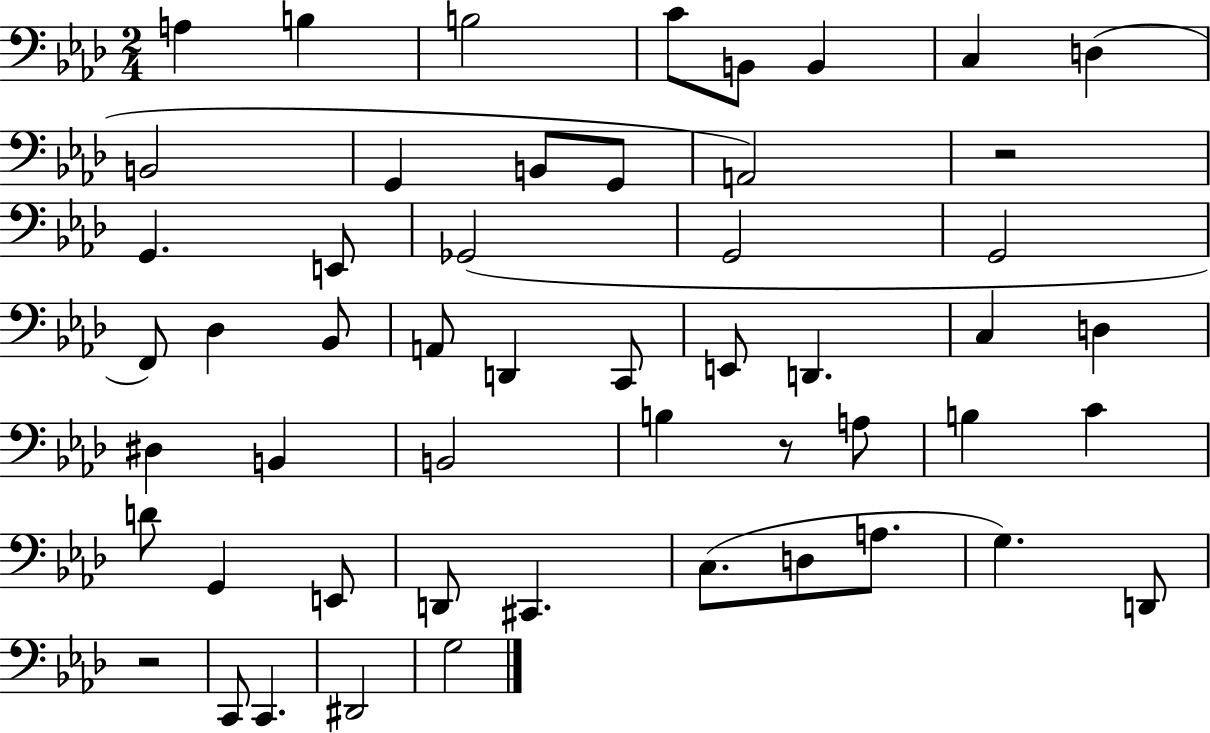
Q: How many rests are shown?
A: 3